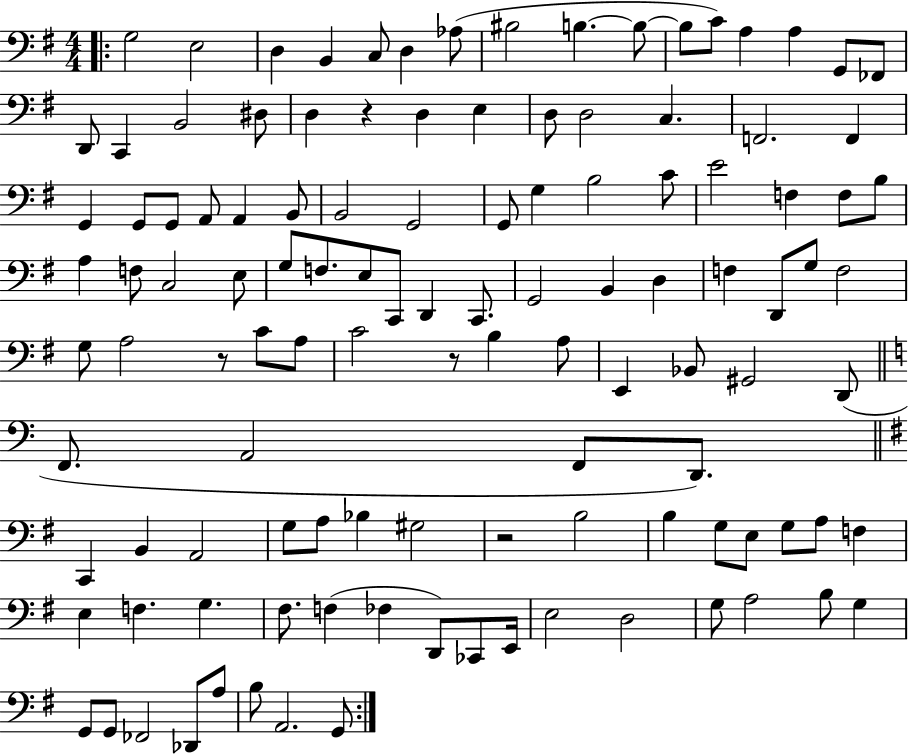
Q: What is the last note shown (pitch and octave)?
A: G2